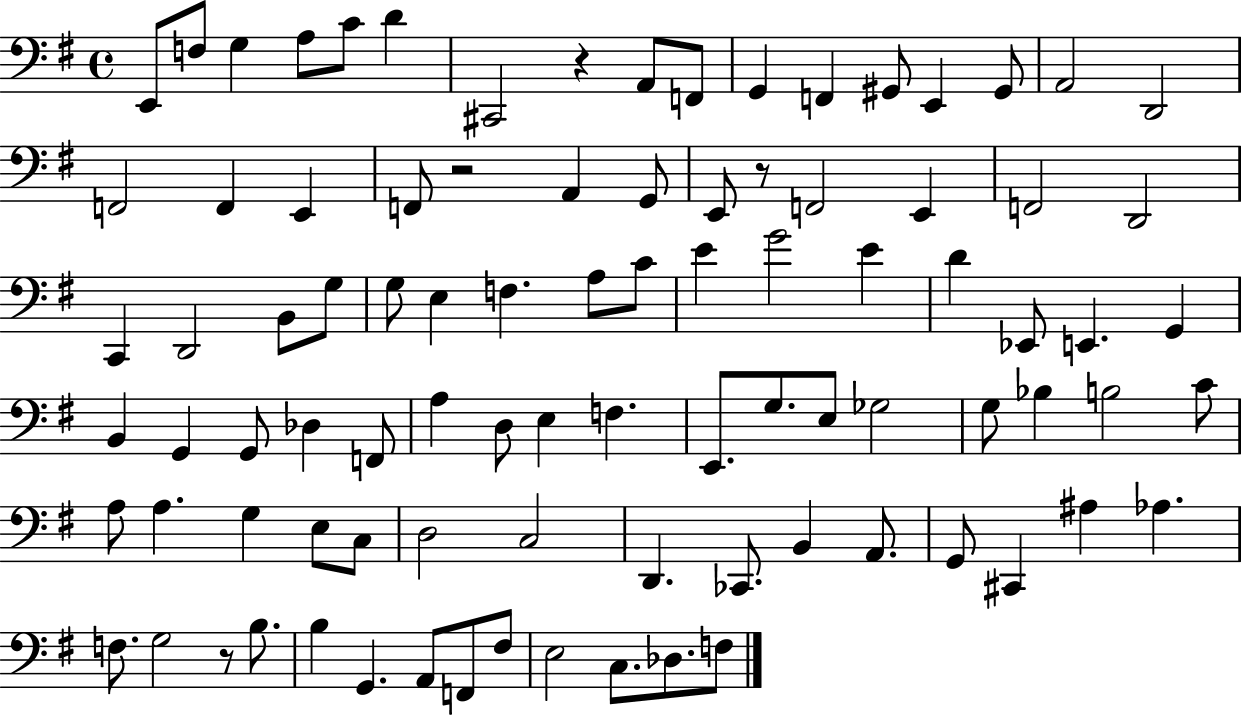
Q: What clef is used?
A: bass